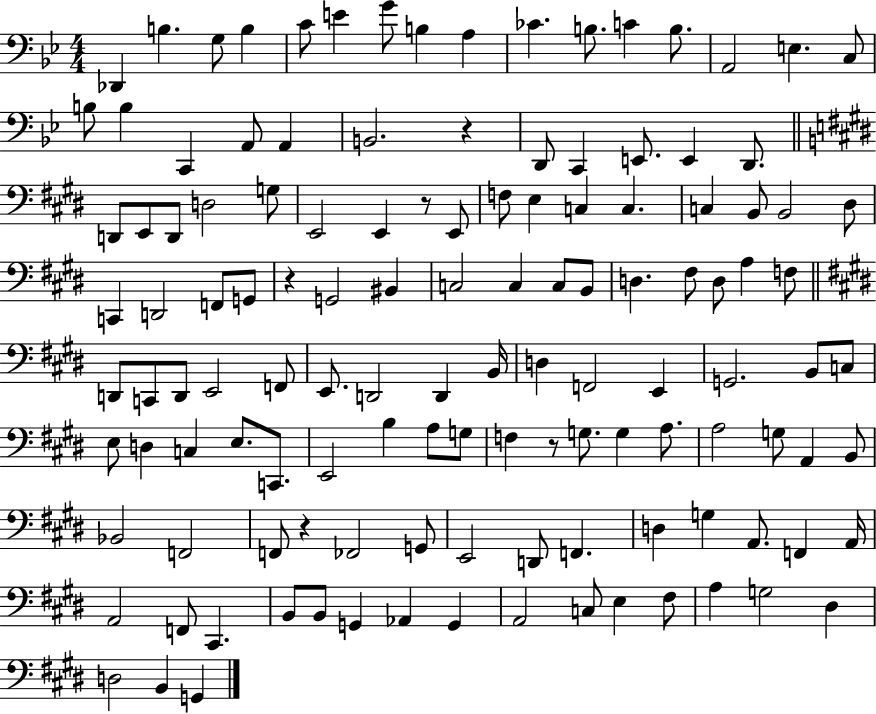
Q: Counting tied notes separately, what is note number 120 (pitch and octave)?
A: B2